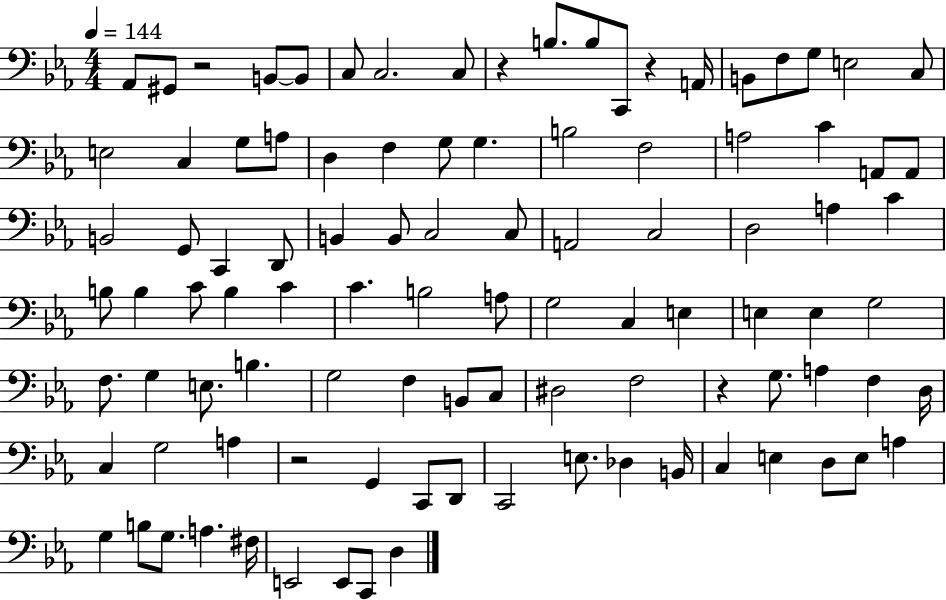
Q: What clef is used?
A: bass